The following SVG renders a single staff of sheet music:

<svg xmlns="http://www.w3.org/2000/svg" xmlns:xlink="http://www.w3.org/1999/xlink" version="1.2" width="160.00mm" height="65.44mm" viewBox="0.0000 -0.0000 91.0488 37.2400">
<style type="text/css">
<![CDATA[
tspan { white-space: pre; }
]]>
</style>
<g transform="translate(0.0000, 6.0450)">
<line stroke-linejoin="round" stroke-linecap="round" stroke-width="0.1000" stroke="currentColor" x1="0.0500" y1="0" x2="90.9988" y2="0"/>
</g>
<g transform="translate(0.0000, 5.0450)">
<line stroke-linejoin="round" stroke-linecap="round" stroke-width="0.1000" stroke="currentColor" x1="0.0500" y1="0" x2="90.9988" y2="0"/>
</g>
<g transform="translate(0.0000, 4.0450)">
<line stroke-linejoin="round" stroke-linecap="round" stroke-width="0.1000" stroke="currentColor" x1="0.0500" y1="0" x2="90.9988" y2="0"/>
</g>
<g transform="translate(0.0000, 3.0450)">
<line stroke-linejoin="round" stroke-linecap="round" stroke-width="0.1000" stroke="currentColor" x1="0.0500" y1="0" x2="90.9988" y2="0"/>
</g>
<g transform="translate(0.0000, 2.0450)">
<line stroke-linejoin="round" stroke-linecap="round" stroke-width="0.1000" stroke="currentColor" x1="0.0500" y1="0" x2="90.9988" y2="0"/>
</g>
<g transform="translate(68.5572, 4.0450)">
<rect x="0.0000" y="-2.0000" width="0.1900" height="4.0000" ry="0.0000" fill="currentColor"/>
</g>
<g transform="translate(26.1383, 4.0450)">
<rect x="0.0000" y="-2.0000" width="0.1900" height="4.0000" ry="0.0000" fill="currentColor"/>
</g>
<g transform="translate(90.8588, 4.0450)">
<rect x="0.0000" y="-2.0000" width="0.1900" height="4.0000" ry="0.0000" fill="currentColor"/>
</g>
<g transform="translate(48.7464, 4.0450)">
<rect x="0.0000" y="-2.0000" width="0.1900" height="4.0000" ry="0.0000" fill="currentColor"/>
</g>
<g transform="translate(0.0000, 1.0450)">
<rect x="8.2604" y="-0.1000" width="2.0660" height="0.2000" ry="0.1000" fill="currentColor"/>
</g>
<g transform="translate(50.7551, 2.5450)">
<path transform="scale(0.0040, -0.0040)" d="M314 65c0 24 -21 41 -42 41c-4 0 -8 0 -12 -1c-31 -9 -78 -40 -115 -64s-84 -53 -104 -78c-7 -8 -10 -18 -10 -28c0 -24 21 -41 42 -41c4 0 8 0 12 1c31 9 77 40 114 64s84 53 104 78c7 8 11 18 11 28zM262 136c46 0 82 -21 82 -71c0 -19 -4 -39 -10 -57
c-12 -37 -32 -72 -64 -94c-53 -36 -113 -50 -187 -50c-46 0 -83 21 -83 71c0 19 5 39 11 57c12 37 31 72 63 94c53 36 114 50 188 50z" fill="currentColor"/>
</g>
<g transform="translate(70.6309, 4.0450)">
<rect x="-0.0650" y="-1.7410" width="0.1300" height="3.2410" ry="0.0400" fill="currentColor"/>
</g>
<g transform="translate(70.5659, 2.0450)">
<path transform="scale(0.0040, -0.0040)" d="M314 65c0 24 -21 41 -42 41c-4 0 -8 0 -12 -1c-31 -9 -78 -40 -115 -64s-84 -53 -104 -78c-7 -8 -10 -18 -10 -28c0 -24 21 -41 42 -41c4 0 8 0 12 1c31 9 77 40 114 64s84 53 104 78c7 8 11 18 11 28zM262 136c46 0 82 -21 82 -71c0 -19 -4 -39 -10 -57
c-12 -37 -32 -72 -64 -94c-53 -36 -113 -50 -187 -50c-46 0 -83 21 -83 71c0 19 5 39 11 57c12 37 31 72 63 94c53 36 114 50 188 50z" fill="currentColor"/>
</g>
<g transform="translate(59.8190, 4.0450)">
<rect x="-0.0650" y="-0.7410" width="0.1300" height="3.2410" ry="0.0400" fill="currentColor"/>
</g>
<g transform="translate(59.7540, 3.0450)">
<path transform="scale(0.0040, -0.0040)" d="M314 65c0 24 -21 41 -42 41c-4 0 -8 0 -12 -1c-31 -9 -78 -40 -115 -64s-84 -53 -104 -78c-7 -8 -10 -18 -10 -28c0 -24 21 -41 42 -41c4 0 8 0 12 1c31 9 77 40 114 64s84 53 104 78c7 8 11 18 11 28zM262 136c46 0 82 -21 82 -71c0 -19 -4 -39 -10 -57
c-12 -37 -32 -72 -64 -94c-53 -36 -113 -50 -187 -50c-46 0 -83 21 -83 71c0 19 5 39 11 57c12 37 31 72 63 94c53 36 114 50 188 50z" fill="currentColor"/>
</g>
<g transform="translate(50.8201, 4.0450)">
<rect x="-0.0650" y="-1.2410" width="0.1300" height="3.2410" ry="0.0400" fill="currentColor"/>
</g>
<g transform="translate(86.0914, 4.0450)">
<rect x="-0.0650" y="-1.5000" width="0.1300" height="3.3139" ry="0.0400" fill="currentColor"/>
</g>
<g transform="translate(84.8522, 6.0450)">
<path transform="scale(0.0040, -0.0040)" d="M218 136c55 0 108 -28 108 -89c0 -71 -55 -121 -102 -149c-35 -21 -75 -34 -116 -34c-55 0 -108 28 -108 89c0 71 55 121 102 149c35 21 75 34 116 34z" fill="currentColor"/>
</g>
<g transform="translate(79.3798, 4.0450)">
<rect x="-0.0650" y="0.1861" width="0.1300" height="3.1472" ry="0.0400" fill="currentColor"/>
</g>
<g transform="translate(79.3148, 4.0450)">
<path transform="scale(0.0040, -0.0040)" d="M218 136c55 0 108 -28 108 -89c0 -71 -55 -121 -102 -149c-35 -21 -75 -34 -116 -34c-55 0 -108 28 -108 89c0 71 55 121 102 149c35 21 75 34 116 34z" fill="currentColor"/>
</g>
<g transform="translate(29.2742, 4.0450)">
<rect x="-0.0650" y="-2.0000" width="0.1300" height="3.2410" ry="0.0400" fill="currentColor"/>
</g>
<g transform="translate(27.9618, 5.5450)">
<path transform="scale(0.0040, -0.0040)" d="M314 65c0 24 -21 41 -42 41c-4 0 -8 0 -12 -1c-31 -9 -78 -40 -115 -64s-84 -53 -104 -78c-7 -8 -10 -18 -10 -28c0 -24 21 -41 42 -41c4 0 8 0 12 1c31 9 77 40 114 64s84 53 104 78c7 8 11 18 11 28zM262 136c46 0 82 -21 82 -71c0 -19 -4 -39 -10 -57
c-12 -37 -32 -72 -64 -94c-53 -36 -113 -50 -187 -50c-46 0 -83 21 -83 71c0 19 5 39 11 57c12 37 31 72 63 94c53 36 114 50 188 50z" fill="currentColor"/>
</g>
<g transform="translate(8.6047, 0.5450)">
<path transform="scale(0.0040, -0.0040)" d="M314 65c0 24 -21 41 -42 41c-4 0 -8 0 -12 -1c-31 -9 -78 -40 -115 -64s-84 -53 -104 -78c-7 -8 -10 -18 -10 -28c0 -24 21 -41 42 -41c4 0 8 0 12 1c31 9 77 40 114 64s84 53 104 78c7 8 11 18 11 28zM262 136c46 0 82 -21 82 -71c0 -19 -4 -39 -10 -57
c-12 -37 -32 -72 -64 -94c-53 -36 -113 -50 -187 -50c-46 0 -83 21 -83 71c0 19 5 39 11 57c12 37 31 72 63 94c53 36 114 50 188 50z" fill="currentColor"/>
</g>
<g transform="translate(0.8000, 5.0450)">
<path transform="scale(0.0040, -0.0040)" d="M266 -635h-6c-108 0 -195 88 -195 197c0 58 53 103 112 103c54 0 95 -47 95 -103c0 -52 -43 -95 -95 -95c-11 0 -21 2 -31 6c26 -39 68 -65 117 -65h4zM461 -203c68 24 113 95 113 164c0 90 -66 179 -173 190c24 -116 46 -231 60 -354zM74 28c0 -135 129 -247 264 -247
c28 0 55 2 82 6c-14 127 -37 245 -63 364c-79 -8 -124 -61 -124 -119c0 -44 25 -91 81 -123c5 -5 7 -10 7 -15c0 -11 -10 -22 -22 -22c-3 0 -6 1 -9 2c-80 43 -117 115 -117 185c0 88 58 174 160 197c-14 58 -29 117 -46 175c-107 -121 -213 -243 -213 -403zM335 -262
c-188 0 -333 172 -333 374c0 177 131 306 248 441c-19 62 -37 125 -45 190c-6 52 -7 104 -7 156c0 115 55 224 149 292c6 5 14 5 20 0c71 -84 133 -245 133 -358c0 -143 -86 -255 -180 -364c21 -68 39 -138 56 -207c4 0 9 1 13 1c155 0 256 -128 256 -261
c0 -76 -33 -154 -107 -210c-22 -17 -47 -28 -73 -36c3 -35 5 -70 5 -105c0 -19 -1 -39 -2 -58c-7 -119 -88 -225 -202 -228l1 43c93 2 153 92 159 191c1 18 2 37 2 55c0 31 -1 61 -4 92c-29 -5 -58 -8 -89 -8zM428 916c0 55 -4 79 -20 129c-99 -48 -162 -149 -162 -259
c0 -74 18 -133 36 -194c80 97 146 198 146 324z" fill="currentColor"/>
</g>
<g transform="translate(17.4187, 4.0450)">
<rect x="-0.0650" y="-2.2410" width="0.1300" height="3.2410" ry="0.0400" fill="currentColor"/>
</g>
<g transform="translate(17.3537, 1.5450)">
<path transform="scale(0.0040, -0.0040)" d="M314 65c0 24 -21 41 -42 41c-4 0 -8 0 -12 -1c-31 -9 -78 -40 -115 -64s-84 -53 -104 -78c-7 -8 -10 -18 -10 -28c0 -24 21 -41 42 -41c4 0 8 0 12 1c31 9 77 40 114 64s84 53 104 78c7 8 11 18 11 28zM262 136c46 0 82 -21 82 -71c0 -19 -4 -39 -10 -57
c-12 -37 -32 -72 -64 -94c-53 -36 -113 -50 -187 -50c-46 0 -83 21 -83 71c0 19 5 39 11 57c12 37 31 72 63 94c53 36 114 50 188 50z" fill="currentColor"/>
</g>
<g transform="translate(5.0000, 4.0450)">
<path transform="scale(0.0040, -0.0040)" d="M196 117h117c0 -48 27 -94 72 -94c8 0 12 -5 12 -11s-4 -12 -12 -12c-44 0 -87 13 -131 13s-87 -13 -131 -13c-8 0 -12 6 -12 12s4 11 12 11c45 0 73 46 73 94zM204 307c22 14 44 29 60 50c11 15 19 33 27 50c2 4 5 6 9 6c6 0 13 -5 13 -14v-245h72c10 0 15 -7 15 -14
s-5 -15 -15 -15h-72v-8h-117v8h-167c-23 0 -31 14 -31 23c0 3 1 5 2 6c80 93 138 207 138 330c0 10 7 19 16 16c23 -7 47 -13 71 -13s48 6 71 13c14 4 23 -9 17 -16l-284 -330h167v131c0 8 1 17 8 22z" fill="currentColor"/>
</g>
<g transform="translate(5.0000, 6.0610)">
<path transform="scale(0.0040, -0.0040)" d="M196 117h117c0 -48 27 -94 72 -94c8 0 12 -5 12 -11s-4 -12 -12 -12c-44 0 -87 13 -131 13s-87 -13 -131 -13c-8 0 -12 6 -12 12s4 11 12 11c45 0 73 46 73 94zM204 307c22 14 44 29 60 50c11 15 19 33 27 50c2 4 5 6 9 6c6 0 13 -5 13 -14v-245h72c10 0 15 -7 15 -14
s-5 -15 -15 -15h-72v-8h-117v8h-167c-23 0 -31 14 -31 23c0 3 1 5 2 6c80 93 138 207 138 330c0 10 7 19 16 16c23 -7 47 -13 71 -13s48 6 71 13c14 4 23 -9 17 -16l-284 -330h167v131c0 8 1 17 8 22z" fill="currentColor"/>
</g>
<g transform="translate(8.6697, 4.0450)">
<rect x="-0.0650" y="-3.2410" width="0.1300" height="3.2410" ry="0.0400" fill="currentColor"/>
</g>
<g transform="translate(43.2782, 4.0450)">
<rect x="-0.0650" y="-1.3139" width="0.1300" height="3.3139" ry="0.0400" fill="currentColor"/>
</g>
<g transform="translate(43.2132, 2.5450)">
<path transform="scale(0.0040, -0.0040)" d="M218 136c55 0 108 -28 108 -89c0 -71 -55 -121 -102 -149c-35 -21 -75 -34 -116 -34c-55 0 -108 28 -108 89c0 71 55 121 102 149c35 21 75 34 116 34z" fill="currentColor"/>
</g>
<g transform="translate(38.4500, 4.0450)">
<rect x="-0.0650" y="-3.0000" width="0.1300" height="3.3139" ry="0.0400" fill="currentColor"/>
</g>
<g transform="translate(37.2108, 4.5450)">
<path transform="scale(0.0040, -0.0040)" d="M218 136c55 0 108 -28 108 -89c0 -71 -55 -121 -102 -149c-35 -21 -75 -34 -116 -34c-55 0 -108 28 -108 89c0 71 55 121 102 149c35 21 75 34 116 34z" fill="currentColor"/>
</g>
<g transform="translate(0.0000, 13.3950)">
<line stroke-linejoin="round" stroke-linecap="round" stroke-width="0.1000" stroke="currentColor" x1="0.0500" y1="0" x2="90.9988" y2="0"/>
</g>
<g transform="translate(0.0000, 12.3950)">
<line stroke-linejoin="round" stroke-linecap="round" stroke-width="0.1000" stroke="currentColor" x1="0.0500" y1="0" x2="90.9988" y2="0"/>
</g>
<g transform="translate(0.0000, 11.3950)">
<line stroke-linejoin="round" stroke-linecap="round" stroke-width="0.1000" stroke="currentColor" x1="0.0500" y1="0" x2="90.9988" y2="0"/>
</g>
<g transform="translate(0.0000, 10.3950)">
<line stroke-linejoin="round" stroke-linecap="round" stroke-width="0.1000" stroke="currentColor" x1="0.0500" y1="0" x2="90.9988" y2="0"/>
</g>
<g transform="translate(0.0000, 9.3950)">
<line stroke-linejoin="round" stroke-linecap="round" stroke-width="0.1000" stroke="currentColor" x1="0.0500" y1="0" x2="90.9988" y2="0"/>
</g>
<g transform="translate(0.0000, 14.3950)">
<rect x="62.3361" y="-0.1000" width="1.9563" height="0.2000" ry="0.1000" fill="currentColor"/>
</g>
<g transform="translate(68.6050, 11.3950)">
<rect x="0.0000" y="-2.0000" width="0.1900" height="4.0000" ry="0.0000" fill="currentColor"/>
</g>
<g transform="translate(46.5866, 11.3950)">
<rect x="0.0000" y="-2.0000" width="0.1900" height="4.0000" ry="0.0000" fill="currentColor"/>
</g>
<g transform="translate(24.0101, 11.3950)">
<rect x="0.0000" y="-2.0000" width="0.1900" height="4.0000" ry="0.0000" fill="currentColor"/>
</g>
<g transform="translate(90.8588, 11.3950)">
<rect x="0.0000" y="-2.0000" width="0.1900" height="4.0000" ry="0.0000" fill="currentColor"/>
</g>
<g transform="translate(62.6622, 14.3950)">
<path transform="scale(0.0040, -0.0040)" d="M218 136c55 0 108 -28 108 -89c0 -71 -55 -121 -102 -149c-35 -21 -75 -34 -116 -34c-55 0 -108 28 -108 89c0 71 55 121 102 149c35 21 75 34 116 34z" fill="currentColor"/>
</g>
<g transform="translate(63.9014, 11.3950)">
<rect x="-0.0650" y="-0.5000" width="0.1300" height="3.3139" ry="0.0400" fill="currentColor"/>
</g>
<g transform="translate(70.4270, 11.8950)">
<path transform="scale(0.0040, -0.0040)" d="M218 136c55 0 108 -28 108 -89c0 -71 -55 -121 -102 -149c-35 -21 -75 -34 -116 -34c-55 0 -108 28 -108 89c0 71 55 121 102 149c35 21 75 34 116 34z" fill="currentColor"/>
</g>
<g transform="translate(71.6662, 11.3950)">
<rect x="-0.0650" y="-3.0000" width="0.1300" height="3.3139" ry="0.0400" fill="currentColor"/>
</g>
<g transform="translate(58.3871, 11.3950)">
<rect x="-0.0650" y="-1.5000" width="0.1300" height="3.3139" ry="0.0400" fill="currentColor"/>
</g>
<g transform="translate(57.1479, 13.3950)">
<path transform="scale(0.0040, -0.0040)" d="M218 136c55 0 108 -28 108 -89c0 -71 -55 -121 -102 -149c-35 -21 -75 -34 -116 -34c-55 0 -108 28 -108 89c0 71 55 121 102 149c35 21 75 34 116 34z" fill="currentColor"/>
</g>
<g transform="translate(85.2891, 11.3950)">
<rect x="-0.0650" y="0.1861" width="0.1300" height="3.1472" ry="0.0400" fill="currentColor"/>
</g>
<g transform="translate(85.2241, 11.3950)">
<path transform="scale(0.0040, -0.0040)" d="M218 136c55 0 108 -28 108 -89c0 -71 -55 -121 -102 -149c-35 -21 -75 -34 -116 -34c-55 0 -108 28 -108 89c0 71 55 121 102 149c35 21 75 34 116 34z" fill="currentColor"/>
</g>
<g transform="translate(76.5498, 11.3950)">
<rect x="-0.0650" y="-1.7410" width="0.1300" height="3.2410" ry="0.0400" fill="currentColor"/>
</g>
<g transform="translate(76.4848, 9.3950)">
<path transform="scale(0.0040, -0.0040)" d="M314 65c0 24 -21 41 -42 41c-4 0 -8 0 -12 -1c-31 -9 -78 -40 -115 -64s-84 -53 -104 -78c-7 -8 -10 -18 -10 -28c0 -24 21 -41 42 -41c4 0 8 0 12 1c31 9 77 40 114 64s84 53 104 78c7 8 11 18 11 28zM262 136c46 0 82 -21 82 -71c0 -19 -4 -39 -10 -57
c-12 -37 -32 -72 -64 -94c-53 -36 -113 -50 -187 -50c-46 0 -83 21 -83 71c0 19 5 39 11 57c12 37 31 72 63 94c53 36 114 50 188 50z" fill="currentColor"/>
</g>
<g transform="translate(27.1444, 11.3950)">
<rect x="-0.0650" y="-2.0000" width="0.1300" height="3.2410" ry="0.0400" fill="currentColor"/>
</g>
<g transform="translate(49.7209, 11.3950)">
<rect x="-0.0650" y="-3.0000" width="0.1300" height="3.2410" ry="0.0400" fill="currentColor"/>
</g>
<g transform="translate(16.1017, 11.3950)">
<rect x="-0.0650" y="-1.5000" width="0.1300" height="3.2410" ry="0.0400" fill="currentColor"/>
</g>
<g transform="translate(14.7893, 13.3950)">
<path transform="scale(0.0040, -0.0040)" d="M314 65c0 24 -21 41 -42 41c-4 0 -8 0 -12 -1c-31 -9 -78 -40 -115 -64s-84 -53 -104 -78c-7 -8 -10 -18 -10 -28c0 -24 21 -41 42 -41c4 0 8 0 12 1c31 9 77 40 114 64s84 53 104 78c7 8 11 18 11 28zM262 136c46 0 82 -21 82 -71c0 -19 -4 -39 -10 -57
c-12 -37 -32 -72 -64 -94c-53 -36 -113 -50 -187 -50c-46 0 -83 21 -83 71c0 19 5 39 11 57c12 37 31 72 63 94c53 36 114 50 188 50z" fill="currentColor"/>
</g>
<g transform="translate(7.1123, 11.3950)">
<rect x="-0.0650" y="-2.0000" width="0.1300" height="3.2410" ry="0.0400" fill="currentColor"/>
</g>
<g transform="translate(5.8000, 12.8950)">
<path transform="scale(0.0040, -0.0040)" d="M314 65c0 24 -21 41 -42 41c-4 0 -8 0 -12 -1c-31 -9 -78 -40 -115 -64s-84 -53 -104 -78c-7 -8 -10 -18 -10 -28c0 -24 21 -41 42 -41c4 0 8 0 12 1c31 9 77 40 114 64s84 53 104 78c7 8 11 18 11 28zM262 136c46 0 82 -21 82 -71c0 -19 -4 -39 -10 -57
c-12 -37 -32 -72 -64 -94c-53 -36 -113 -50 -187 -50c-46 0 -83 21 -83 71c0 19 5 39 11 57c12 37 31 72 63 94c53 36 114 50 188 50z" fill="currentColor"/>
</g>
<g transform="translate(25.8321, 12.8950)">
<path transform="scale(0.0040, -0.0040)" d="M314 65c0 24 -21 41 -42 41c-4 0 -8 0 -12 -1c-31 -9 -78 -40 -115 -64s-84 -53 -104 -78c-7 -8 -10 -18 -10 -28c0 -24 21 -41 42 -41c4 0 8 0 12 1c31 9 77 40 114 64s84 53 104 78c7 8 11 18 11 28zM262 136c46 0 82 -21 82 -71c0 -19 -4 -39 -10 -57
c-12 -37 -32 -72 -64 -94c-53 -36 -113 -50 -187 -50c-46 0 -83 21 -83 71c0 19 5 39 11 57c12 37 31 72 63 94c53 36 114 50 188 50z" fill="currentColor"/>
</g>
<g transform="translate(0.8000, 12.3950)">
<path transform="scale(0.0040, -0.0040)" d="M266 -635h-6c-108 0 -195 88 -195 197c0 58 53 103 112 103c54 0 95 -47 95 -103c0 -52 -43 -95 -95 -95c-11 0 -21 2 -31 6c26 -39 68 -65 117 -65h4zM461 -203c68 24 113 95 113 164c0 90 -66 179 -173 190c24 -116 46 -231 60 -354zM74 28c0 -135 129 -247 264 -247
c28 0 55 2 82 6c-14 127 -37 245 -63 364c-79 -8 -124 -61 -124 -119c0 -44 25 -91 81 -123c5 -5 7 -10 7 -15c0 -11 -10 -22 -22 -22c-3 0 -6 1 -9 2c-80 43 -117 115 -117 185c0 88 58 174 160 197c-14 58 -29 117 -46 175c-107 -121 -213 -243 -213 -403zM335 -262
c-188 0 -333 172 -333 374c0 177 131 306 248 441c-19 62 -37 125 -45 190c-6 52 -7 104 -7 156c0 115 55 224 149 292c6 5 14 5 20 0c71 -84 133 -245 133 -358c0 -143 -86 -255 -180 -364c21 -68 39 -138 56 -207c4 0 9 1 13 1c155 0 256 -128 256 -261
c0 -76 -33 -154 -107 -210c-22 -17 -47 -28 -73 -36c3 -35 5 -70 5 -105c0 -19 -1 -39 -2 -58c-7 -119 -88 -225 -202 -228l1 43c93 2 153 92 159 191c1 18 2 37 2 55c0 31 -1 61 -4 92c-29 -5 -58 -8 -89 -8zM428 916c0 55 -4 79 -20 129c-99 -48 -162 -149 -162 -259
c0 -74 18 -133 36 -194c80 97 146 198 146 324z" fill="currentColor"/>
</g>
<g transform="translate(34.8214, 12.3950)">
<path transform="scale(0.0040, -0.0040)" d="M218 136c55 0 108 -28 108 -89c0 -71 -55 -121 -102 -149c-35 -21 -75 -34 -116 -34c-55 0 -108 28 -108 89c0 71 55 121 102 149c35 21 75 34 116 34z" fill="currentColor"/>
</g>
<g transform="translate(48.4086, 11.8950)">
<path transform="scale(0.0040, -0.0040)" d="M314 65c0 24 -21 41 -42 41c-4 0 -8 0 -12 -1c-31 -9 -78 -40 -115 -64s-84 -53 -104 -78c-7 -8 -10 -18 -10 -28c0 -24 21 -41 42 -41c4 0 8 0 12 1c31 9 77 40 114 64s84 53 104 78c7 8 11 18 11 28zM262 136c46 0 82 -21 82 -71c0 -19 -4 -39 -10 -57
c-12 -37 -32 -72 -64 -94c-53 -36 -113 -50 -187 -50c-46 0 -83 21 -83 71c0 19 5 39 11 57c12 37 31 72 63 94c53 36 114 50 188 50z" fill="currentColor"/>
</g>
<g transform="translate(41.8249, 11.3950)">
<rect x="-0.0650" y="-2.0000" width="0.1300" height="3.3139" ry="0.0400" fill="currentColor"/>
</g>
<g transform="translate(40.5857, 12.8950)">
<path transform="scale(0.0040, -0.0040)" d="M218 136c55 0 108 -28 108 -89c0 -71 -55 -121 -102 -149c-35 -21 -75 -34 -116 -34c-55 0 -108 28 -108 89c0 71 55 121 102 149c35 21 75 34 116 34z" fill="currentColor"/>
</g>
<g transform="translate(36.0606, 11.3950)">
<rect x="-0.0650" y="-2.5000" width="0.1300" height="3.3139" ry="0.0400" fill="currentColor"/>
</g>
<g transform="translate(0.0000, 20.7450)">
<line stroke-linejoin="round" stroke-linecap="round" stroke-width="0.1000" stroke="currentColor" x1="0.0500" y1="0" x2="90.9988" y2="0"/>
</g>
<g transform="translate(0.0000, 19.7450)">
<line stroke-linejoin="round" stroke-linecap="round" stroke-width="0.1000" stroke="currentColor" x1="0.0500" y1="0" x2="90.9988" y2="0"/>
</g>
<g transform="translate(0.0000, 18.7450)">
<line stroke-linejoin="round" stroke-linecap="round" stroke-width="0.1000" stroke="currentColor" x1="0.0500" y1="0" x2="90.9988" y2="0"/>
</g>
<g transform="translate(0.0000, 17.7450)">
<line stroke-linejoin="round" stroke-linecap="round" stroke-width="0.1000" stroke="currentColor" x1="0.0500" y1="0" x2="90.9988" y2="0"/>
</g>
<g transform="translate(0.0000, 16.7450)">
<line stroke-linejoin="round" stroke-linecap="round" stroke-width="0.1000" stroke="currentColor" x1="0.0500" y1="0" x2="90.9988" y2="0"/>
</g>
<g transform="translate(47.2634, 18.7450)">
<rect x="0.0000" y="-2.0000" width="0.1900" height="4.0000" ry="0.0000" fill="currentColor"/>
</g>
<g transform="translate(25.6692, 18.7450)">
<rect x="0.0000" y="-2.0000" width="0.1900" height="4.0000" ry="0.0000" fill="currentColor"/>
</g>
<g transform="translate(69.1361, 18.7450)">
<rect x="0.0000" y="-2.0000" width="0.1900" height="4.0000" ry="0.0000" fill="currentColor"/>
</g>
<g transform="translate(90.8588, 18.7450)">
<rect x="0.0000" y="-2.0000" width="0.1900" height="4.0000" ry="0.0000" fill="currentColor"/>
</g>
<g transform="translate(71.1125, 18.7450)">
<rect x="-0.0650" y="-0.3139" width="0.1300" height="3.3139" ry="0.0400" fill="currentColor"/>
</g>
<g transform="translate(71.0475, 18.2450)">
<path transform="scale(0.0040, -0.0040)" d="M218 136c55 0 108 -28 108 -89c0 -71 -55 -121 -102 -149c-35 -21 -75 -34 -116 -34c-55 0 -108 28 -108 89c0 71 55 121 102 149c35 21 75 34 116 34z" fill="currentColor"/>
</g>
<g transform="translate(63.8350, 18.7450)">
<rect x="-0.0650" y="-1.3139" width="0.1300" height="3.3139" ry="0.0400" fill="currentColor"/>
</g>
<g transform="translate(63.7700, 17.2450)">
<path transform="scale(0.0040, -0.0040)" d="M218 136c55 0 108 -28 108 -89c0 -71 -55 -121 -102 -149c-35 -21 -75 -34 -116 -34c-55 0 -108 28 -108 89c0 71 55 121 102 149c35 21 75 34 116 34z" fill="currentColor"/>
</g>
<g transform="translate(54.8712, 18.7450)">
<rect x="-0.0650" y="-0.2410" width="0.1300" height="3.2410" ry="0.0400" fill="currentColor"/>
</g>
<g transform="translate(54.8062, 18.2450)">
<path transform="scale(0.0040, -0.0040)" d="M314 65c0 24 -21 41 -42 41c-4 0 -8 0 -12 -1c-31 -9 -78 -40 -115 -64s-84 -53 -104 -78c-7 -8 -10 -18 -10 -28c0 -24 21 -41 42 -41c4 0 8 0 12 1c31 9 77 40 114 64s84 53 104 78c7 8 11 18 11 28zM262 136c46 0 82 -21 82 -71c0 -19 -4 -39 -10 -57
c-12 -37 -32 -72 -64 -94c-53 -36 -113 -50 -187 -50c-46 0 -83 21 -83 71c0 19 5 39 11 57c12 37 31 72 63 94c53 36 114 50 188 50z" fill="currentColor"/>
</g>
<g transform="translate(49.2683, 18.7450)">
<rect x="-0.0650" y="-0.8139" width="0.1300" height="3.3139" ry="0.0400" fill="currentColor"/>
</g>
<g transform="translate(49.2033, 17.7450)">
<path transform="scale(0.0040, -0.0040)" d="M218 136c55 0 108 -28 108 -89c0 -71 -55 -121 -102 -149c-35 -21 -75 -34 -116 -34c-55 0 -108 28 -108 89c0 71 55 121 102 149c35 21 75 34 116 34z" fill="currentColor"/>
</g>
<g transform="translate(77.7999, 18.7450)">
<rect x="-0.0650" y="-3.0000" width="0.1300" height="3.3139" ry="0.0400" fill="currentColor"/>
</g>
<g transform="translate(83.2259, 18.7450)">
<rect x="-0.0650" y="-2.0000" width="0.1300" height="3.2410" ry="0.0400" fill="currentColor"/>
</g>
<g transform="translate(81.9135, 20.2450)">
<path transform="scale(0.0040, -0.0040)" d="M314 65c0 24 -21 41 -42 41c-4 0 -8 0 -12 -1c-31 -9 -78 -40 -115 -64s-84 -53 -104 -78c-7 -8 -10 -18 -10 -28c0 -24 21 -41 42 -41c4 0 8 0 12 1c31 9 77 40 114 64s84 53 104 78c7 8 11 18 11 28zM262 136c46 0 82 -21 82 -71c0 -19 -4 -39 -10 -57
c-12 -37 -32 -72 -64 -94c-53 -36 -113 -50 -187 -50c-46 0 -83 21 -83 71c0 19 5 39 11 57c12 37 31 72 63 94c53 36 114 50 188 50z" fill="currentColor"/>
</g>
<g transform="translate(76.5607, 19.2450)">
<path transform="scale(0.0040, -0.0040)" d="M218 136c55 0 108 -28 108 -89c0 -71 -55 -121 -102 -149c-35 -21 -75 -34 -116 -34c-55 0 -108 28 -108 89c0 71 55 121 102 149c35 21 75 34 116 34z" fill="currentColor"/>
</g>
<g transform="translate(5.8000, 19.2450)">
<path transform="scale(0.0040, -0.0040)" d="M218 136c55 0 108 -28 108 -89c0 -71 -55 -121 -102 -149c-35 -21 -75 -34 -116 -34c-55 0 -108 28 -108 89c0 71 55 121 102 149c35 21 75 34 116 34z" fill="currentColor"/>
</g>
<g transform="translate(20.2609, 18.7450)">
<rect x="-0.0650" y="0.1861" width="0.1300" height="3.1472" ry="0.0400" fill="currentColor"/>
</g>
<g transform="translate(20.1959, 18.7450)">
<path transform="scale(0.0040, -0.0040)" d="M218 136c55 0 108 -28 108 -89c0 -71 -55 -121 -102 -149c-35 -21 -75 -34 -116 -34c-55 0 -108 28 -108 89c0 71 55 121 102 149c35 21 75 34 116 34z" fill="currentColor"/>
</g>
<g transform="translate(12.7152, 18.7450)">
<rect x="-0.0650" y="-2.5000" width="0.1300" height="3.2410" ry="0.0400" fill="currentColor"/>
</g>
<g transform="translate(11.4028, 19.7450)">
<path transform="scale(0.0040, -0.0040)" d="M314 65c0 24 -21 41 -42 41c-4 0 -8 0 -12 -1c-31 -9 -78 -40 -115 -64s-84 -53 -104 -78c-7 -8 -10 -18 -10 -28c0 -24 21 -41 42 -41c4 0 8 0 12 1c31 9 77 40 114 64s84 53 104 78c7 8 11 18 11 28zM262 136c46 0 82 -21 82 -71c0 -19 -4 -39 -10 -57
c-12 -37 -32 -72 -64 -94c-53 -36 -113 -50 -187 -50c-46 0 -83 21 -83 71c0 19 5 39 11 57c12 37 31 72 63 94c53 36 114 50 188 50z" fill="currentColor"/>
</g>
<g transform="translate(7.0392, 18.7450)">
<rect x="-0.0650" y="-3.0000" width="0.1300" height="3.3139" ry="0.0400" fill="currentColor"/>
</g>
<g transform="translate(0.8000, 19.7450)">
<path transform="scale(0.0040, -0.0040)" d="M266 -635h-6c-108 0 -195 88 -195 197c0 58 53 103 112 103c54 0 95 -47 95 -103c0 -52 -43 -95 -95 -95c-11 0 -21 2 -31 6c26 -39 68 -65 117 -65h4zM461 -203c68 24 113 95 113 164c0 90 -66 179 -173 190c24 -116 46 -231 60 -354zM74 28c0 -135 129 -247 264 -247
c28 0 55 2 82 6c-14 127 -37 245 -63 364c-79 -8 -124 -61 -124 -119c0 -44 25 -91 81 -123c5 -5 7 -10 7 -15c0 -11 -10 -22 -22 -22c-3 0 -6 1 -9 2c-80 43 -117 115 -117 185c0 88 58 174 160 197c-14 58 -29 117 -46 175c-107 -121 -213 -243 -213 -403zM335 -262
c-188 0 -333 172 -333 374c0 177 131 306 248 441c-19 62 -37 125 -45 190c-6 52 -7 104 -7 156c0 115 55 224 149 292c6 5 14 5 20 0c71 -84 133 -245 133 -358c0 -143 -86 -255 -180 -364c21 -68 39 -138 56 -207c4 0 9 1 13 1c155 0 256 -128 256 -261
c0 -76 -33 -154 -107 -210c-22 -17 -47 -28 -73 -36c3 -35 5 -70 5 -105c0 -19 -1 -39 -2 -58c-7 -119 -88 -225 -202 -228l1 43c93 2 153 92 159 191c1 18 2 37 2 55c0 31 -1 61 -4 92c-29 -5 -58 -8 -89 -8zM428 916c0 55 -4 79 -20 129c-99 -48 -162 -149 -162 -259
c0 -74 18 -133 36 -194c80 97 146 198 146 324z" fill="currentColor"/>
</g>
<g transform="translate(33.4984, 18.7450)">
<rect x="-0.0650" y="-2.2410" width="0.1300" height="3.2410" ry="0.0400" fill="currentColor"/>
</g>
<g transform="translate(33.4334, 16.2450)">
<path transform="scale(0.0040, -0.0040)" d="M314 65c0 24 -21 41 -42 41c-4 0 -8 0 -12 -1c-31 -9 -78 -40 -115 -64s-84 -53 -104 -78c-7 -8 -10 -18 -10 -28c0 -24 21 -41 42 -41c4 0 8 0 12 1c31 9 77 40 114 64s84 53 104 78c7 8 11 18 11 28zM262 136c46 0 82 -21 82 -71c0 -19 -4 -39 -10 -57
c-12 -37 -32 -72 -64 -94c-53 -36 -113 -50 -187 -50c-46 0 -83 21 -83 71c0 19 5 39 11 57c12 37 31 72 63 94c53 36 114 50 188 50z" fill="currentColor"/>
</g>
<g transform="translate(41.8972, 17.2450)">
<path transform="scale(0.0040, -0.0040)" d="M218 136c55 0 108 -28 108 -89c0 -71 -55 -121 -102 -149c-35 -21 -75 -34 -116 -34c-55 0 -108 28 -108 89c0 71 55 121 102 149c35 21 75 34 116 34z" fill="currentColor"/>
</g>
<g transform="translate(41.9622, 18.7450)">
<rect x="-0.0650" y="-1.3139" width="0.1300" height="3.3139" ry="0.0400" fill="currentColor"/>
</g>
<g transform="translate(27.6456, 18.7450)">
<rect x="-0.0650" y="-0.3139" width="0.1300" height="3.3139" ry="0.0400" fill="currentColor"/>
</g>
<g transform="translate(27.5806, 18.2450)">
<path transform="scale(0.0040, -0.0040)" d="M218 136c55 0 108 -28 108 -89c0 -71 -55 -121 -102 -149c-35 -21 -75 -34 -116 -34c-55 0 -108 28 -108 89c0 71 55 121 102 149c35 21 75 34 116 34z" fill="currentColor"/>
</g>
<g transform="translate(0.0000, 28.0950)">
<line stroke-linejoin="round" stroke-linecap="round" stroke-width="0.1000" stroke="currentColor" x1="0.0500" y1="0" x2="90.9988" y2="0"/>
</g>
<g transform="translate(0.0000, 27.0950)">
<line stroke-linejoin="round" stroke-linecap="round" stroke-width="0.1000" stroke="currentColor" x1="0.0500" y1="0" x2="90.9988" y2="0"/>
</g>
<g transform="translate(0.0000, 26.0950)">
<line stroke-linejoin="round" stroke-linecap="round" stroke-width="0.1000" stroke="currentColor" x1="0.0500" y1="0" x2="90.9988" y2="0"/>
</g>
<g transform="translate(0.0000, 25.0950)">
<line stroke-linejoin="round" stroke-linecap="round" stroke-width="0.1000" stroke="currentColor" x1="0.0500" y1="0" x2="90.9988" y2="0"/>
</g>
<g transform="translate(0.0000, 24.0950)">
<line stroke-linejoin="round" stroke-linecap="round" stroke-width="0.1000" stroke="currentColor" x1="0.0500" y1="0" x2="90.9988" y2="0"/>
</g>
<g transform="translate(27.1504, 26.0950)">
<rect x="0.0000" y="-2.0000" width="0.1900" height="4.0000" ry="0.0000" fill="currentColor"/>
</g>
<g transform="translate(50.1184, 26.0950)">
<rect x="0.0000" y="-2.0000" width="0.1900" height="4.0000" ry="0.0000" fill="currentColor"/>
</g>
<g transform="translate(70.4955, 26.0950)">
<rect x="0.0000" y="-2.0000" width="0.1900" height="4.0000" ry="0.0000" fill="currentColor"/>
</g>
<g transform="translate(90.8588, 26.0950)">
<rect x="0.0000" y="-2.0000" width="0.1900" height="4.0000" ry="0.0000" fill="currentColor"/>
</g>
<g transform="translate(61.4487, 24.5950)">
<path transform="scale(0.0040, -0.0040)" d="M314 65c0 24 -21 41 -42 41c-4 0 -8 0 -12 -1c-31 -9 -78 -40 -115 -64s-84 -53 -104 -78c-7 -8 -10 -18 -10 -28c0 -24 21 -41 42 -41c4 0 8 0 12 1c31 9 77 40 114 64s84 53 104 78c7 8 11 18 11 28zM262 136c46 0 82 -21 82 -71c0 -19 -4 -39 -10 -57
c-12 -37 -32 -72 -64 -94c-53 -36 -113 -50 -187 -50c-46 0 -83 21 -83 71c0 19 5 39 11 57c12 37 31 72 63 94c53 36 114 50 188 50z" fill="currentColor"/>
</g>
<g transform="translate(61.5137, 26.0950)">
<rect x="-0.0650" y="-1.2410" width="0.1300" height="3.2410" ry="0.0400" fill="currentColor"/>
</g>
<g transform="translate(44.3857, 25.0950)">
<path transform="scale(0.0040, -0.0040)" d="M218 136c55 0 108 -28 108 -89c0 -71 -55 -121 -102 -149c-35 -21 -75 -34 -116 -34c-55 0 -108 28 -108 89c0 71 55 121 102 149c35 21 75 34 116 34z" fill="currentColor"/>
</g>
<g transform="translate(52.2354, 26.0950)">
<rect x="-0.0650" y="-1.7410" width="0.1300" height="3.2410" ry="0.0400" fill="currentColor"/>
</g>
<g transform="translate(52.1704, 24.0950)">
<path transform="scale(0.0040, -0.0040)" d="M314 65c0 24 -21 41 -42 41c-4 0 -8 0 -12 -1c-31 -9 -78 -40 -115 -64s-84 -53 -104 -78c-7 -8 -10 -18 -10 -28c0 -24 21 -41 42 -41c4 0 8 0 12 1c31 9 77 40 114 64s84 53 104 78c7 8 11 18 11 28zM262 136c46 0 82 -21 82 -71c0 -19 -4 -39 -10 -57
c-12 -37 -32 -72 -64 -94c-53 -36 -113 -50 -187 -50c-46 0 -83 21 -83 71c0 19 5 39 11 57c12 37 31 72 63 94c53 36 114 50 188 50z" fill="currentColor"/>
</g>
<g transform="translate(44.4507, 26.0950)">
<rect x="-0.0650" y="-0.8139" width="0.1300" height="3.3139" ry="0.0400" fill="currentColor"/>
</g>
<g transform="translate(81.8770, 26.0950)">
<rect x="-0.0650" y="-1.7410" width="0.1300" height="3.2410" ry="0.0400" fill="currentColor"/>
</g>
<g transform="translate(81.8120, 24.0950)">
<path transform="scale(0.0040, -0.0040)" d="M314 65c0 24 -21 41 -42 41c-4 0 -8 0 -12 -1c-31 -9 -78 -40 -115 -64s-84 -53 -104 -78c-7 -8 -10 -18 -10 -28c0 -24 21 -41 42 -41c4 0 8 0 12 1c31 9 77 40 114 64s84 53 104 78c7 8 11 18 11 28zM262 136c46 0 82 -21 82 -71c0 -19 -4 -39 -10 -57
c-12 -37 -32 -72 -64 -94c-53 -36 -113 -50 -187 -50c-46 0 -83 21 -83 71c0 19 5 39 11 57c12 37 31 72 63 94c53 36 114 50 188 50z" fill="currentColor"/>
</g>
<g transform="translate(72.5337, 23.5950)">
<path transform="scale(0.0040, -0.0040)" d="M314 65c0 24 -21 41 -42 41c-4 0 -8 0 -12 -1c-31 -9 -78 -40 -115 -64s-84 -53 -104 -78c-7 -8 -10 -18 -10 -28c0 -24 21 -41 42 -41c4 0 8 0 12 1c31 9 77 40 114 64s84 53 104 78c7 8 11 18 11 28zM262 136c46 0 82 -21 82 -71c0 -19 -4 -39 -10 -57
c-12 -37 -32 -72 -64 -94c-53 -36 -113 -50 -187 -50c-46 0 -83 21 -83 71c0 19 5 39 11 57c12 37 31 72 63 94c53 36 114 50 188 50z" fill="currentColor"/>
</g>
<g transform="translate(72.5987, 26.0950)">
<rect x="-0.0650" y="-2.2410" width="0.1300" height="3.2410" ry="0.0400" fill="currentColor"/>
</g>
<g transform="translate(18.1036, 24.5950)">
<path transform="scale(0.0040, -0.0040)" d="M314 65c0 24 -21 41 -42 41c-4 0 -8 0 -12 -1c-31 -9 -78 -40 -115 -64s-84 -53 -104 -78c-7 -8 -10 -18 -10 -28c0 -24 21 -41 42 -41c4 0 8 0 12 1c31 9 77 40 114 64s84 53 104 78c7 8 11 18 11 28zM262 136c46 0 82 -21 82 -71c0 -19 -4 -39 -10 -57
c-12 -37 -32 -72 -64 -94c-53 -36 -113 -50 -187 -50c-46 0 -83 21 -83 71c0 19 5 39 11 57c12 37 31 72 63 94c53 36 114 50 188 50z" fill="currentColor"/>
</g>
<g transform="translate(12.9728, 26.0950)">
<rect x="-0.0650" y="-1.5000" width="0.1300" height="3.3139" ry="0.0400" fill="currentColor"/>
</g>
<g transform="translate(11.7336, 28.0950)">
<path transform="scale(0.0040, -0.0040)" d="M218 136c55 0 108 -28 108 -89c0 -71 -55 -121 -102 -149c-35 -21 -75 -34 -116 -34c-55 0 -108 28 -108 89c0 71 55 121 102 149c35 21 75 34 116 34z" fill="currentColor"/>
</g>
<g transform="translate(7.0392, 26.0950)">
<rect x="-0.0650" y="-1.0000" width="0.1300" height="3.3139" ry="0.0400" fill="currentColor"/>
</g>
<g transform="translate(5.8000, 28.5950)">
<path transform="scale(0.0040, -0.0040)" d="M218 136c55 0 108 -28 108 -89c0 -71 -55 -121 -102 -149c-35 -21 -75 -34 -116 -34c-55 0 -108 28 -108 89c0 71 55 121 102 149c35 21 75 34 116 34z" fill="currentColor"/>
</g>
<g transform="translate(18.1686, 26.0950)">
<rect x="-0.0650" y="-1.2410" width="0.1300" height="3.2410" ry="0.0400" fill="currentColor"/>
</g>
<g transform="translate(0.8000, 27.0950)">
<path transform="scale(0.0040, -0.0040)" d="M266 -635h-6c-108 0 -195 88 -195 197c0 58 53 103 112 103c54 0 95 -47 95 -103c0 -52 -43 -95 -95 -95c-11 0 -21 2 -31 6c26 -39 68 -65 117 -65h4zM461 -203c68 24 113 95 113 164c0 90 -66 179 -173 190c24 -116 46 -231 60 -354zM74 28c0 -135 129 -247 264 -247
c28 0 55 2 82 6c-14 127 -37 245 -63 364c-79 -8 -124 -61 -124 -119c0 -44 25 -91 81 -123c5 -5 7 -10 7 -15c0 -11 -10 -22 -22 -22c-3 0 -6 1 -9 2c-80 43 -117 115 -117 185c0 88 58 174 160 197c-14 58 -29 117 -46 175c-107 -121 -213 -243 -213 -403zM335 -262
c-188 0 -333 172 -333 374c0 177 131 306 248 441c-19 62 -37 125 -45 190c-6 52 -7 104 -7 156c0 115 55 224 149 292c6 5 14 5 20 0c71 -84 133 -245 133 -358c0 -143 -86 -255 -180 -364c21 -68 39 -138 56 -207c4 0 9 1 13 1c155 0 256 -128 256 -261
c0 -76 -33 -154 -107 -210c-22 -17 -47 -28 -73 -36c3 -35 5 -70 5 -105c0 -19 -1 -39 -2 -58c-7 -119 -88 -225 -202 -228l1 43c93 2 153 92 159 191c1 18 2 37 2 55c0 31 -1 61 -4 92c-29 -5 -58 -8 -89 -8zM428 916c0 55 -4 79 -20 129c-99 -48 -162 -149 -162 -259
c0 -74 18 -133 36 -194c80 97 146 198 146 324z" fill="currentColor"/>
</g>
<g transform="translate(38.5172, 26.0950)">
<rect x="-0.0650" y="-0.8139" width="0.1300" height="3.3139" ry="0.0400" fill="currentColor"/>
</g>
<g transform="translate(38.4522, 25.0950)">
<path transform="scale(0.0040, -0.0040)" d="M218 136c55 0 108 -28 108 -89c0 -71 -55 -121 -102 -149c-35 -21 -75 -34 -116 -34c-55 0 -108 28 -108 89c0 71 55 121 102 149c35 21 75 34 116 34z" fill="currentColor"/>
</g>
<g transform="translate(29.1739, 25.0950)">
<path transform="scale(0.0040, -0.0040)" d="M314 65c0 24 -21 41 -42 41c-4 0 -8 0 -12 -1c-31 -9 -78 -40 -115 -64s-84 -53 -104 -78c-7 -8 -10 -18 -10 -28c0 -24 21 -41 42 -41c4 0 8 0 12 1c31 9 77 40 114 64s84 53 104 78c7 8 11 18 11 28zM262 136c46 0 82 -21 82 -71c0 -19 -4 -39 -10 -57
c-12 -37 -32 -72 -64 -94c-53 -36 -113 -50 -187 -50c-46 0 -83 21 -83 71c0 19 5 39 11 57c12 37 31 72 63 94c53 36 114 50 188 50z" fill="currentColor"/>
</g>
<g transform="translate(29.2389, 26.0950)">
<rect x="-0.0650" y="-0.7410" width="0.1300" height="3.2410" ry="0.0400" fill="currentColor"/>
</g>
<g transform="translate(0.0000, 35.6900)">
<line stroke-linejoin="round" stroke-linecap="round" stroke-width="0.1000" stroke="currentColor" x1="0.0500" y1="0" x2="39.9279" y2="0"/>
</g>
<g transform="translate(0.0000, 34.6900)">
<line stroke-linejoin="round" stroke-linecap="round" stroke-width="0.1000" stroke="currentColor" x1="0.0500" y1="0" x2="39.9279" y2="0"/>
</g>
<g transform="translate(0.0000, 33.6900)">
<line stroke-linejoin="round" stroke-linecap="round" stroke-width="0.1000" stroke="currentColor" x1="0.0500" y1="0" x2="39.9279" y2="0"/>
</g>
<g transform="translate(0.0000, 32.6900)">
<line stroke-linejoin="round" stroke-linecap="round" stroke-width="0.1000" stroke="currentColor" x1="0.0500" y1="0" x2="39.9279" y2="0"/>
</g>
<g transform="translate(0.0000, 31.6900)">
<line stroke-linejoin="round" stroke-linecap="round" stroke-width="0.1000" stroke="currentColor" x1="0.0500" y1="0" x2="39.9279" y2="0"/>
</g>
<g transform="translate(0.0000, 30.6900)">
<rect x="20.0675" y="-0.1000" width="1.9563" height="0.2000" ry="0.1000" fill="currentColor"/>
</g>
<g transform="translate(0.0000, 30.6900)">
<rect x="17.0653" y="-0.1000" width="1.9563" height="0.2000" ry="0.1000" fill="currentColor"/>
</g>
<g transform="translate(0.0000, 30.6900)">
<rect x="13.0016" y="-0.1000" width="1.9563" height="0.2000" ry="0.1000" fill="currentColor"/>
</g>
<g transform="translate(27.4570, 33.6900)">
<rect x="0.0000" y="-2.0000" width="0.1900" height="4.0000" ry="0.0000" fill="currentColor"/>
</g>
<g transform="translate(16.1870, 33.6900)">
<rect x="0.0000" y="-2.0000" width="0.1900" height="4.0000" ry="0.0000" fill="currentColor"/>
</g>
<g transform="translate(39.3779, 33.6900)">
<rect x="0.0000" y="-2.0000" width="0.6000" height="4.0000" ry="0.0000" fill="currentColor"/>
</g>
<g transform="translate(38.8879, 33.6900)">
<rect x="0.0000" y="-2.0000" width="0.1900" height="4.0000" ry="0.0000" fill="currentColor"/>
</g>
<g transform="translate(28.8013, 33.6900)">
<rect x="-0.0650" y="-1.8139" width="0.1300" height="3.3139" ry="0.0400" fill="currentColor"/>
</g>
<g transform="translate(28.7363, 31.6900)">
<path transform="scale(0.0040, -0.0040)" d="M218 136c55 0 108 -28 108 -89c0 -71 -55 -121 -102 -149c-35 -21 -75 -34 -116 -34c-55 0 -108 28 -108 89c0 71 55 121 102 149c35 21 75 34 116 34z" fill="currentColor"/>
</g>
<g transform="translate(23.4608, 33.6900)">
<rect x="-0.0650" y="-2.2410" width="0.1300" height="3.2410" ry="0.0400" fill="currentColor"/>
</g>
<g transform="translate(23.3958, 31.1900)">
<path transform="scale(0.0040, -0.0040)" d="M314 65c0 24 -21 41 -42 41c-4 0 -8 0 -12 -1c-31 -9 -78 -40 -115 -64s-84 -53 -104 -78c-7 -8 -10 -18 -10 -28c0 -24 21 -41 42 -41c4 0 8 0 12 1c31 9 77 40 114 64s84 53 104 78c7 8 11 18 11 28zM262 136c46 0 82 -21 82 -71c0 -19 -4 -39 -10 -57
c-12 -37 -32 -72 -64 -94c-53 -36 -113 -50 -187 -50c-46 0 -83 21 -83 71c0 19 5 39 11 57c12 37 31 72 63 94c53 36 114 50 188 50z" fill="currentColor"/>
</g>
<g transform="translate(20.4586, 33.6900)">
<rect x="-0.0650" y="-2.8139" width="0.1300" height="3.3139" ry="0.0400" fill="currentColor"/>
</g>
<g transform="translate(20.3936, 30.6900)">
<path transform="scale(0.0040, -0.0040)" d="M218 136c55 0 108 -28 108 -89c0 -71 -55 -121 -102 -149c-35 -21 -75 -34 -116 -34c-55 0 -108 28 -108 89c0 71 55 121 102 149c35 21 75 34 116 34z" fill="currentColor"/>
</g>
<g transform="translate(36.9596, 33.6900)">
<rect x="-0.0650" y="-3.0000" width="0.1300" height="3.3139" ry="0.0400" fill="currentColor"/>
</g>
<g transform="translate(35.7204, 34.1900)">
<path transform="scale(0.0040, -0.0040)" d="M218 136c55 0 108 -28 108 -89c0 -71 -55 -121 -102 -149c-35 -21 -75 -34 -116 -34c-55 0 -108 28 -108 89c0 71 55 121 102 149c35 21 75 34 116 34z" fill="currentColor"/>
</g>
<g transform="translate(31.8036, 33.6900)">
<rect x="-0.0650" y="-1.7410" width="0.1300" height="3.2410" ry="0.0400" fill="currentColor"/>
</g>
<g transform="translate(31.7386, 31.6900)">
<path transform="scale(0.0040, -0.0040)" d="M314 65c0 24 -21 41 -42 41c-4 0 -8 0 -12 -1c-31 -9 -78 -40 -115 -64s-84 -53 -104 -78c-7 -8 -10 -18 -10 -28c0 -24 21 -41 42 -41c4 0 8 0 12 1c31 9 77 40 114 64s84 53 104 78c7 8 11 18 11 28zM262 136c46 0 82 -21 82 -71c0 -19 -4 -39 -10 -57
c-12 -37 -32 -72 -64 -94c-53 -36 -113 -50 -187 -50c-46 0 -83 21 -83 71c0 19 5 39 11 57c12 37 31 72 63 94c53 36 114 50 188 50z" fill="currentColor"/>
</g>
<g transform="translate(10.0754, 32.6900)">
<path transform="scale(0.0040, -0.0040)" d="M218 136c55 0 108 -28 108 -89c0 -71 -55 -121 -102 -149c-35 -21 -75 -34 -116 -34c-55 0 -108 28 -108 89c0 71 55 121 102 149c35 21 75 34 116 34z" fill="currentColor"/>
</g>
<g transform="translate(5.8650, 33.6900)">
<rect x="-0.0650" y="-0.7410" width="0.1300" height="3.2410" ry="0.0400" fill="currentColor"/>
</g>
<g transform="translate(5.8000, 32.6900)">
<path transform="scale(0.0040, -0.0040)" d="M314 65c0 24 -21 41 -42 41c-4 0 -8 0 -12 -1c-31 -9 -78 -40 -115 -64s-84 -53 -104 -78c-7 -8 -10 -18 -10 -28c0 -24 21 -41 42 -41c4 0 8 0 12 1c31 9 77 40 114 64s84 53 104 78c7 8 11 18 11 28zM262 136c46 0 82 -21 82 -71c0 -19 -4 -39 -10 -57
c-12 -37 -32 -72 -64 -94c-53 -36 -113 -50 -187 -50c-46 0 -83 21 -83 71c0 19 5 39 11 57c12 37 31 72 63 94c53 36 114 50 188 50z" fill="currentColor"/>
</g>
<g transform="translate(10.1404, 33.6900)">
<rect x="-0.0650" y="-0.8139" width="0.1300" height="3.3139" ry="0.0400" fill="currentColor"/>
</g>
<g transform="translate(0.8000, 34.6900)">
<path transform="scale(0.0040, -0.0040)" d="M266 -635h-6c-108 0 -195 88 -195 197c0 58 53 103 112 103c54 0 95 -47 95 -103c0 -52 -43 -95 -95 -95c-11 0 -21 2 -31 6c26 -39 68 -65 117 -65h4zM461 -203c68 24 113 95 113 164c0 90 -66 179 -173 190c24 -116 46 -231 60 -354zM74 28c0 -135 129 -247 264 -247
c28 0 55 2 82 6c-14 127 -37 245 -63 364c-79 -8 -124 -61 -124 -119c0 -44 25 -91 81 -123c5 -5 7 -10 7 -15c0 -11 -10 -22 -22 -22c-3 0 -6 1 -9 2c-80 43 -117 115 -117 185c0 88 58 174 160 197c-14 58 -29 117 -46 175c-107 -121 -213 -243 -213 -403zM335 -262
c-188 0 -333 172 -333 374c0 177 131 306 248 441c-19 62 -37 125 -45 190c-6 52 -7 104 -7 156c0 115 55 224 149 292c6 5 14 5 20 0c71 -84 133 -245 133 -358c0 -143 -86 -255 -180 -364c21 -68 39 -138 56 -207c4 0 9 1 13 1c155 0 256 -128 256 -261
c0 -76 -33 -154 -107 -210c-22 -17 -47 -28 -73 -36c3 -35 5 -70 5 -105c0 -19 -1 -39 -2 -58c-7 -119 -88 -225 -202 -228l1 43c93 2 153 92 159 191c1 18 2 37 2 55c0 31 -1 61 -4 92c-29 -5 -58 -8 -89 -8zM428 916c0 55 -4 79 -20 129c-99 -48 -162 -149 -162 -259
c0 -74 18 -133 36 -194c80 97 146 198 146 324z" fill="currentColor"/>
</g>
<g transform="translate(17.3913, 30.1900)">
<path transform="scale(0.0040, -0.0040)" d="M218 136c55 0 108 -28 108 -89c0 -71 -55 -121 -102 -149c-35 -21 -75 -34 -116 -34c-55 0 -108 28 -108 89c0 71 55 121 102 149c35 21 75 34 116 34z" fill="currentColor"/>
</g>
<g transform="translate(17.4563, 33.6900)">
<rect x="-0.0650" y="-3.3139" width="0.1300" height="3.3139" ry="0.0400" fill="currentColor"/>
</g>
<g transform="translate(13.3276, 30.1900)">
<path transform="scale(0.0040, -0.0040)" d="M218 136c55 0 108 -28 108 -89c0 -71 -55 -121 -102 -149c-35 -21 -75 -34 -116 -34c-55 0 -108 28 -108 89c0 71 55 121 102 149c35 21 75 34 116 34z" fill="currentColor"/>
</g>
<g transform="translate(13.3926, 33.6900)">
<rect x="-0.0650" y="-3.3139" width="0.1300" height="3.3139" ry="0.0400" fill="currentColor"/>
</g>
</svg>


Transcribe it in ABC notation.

X:1
T:
M:4/4
L:1/8
K:C
b4 g4 | F4 A2 e2 | e4 d4 | f4 B2 E2 |
F4 E4 | F4 G2 F2 | A4 E2 C2 | A2 f4 B2 |
A2 G4 B2 | c2 g4 e2 | d2 c4 e2 | c2 A2 F4 |
D2 E2 e4 | d4 d2 d2 | f4 e4 | g4 f4 |
d4 d2 b2 | b2 a2 g4 | f2 f4 A2 |]